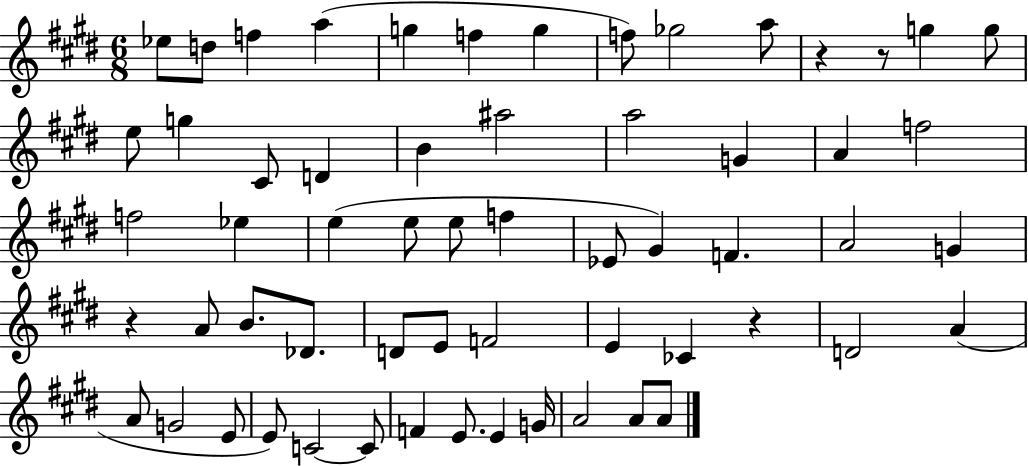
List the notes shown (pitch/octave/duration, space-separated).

Eb5/e D5/e F5/q A5/q G5/q F5/q G5/q F5/e Gb5/h A5/e R/q R/e G5/q G5/e E5/e G5/q C#4/e D4/q B4/q A#5/h A5/h G4/q A4/q F5/h F5/h Eb5/q E5/q E5/e E5/e F5/q Eb4/e G#4/q F4/q. A4/h G4/q R/q A4/e B4/e. Db4/e. D4/e E4/e F4/h E4/q Cb4/q R/q D4/h A4/q A4/e G4/h E4/e E4/e C4/h C4/e F4/q E4/e. E4/q G4/s A4/h A4/e A4/e